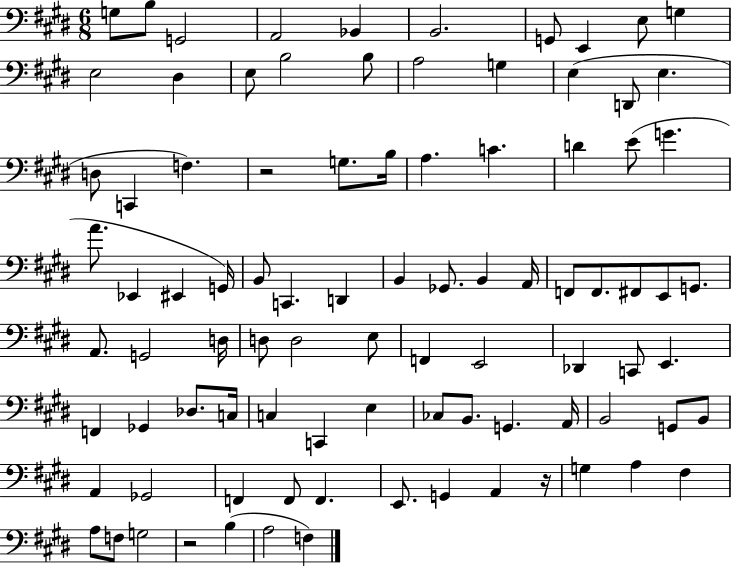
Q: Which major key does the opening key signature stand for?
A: E major